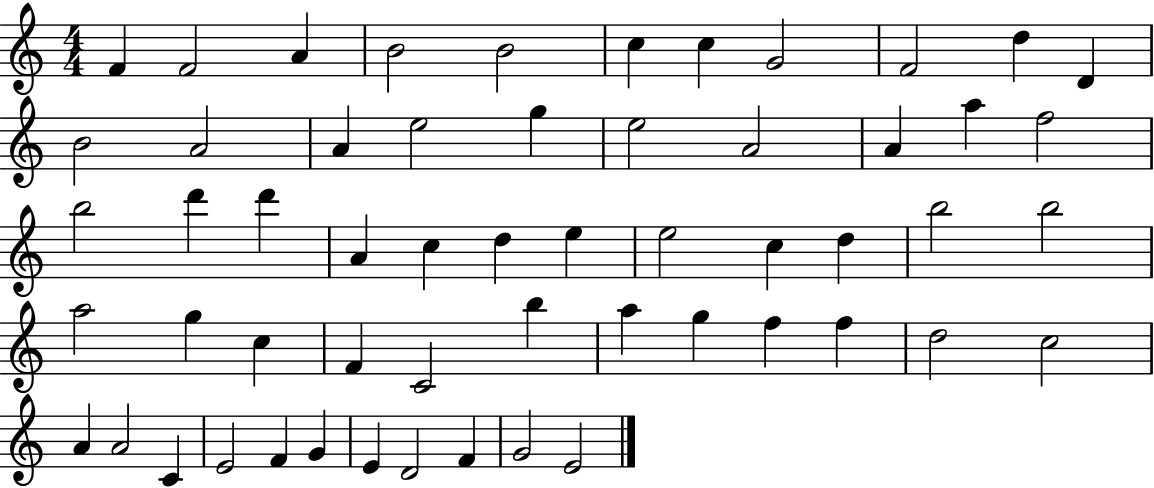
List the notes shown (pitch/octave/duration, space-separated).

F4/q F4/h A4/q B4/h B4/h C5/q C5/q G4/h F4/h D5/q D4/q B4/h A4/h A4/q E5/h G5/q E5/h A4/h A4/q A5/q F5/h B5/h D6/q D6/q A4/q C5/q D5/q E5/q E5/h C5/q D5/q B5/h B5/h A5/h G5/q C5/q F4/q C4/h B5/q A5/q G5/q F5/q F5/q D5/h C5/h A4/q A4/h C4/q E4/h F4/q G4/q E4/q D4/h F4/q G4/h E4/h